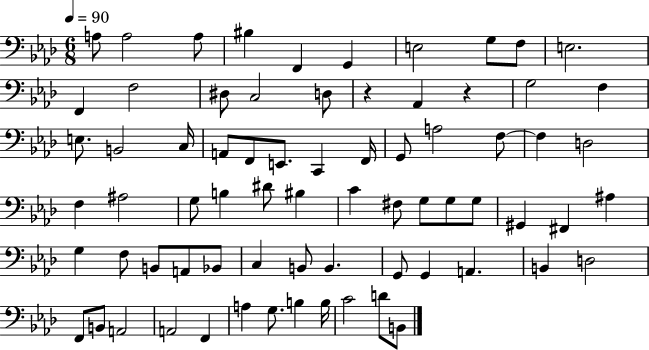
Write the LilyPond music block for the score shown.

{
  \clef bass
  \numericTimeSignature
  \time 6/8
  \key aes \major
  \tempo 4 = 90
  a8 a2 a8 | bis4 f,4 g,4 | e2 g8 f8 | e2. | \break f,4 f2 | dis8 c2 d8 | r4 aes,4 r4 | g2 f4 | \break e8. b,2 c16 | a,8 f,8 e,8. c,4 f,16 | g,8 a2 f8~ | f4 d2 | \break f4 ais2 | g8 b4 dis'8 bis4 | c'4 fis8 g8 g8 g8 | gis,4 fis,4 ais4 | \break g4 f8 b,8 a,8 bes,8 | c4 b,8 b,4. | g,8 g,4 a,4. | b,4 d2 | \break f,8 b,8 a,2 | a,2 f,4 | a4 g8. b4 b16 | c'2 d'8 b,8 | \break \bar "|."
}